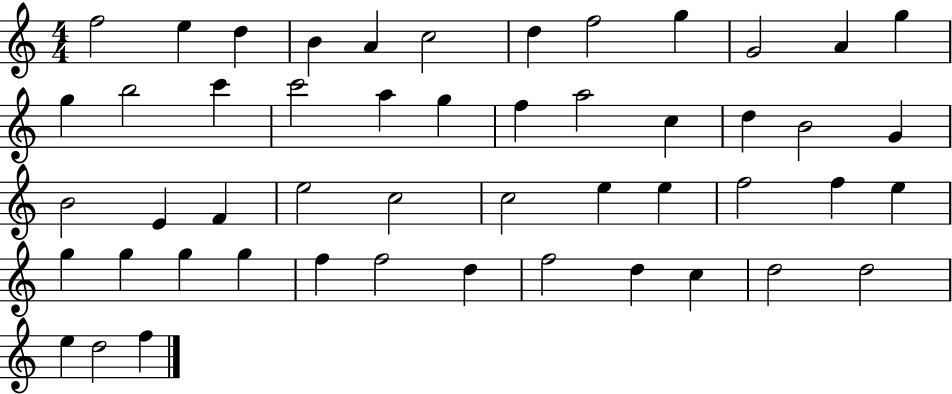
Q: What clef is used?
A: treble